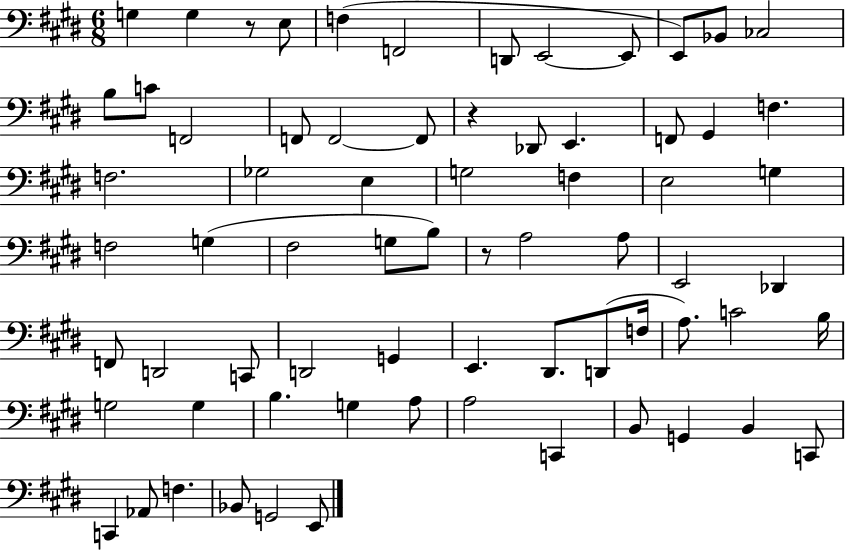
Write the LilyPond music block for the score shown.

{
  \clef bass
  \numericTimeSignature
  \time 6/8
  \key e \major
  g4 g4 r8 e8 | f4( f,2 | d,8 e,2~ e,8 | e,8) bes,8 ces2 | \break b8 c'8 f,2 | f,8 f,2~ f,8 | r4 des,8 e,4. | f,8 gis,4 f4. | \break f2. | ges2 e4 | g2 f4 | e2 g4 | \break f2 g4( | fis2 g8 b8) | r8 a2 a8 | e,2 des,4 | \break f,8 d,2 c,8 | d,2 g,4 | e,4. dis,8. d,8( f16 | a8.) c'2 b16 | \break g2 g4 | b4. g4 a8 | a2 c,4 | b,8 g,4 b,4 c,8 | \break c,4 aes,8 f4. | bes,8 g,2 e,8 | \bar "|."
}